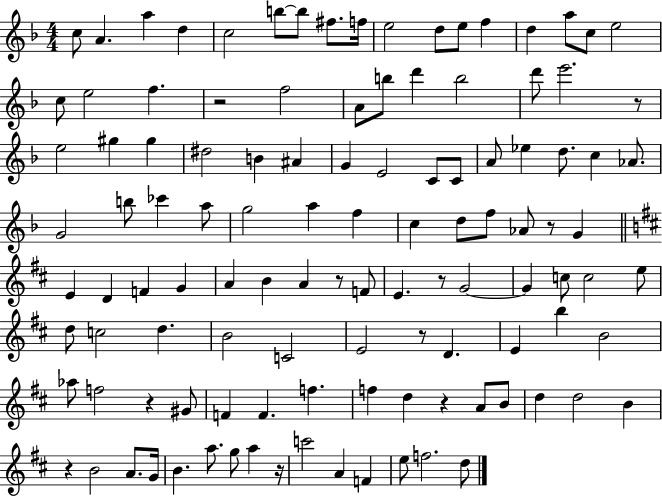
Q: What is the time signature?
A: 4/4